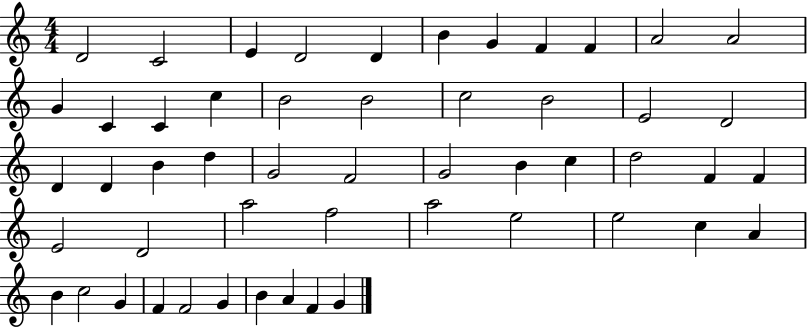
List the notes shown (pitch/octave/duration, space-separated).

D4/h C4/h E4/q D4/h D4/q B4/q G4/q F4/q F4/q A4/h A4/h G4/q C4/q C4/q C5/q B4/h B4/h C5/h B4/h E4/h D4/h D4/q D4/q B4/q D5/q G4/h F4/h G4/h B4/q C5/q D5/h F4/q F4/q E4/h D4/h A5/h F5/h A5/h E5/h E5/h C5/q A4/q B4/q C5/h G4/q F4/q F4/h G4/q B4/q A4/q F4/q G4/q